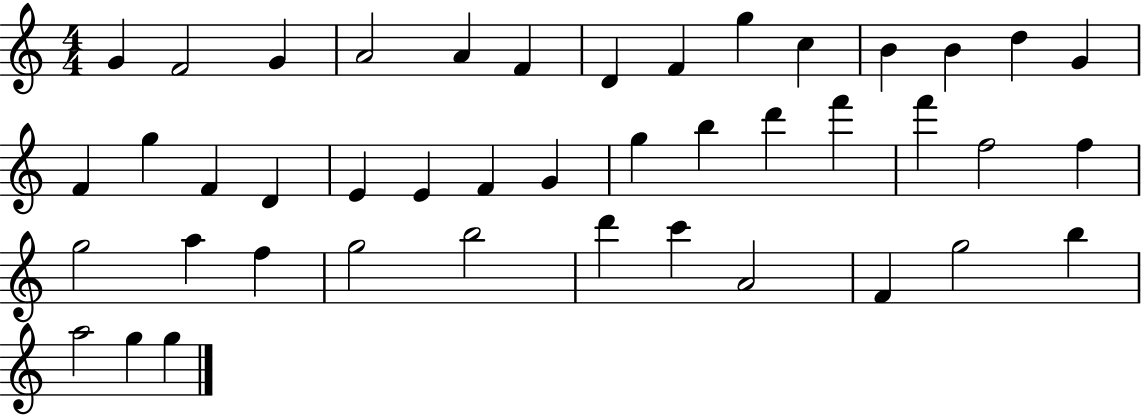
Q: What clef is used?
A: treble